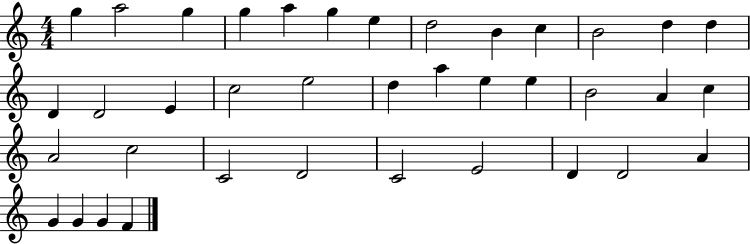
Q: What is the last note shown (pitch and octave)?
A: F4